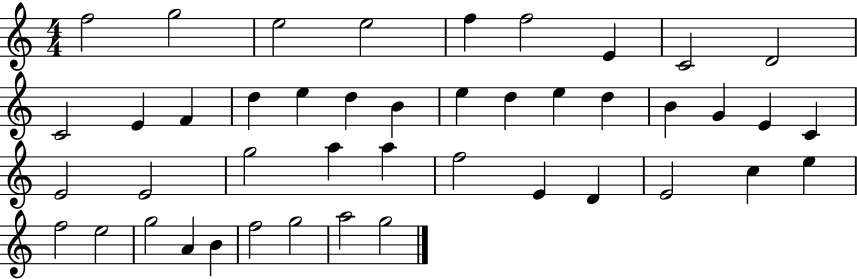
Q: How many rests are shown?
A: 0